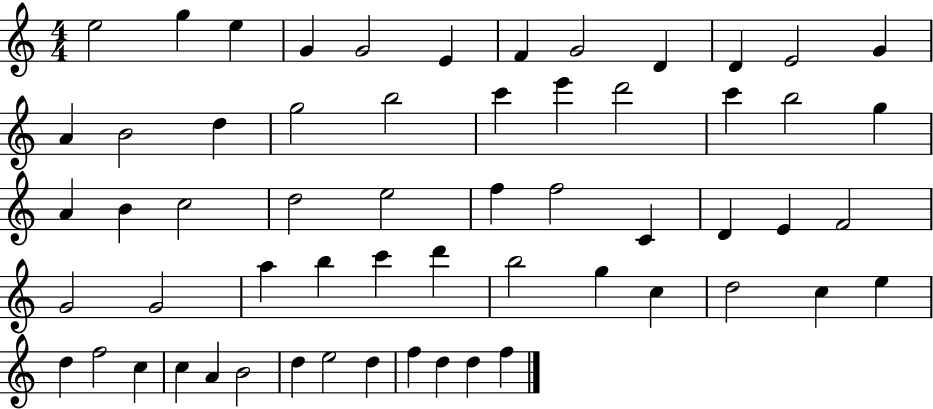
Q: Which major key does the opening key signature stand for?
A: C major